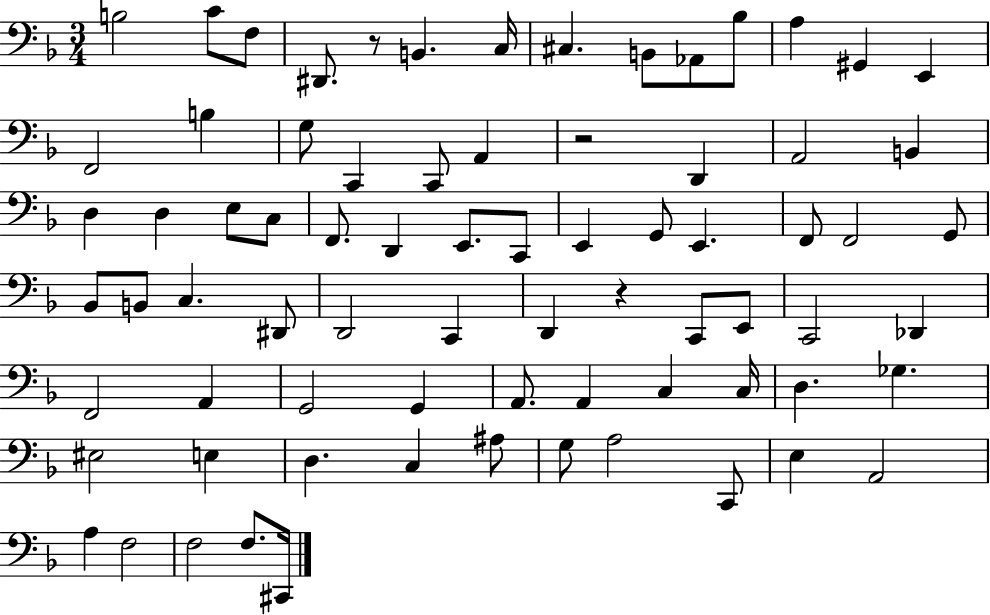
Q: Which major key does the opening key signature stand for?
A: F major